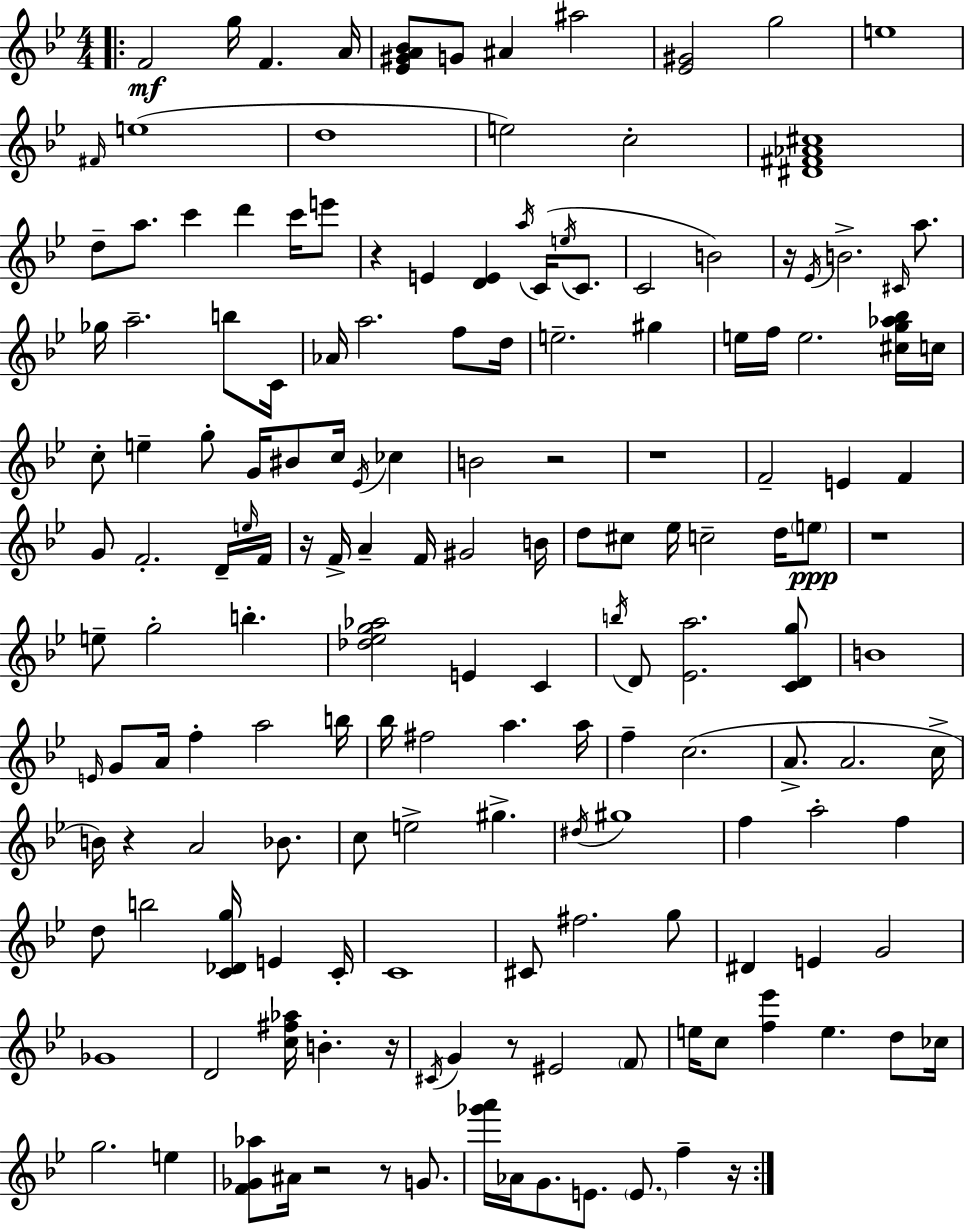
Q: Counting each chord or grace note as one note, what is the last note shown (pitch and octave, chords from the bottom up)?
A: F5